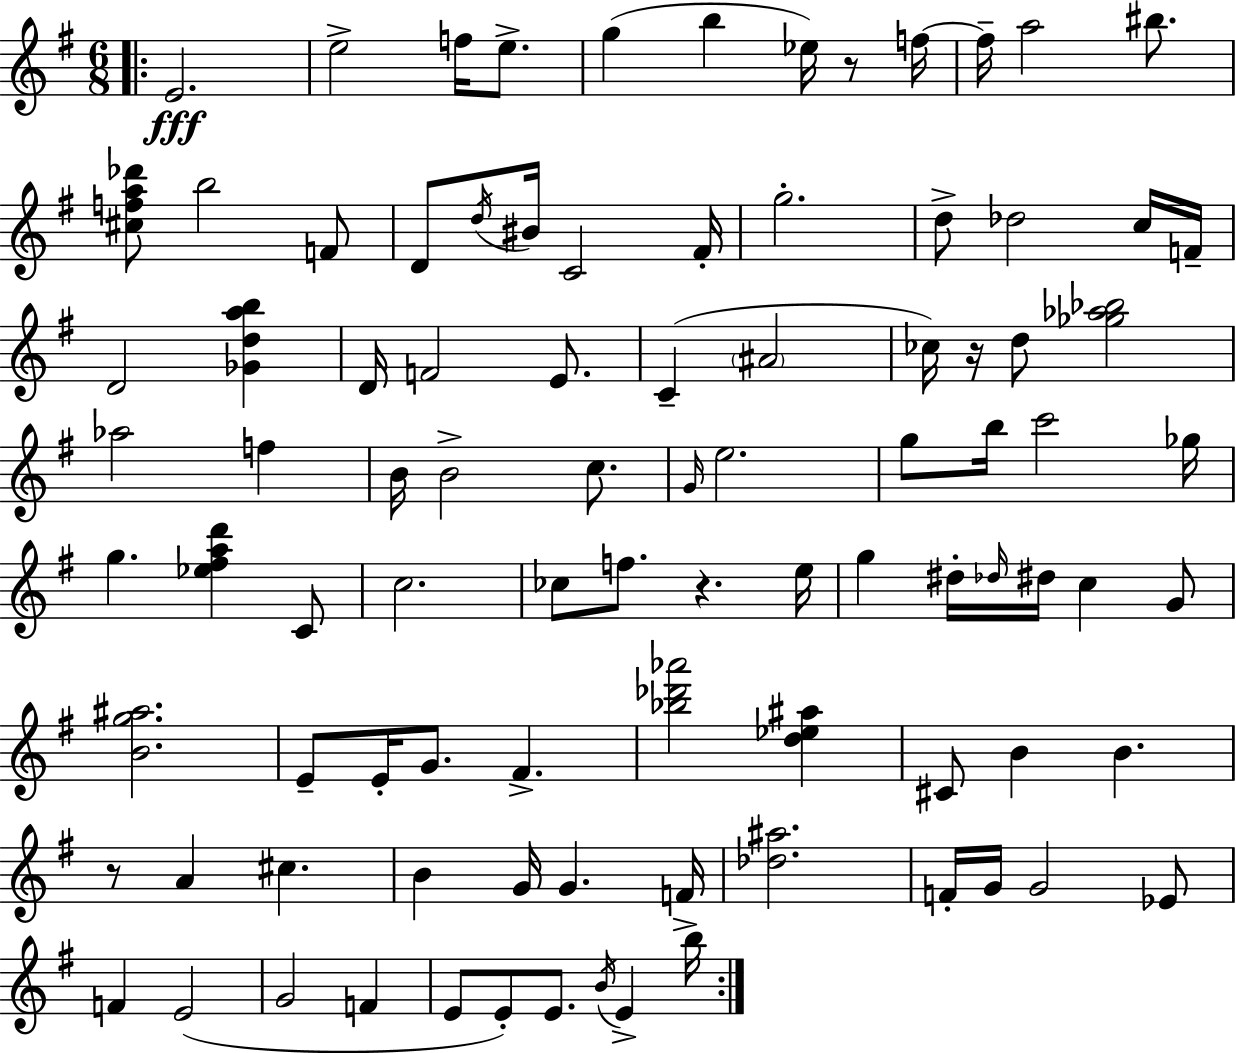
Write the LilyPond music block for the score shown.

{
  \clef treble
  \numericTimeSignature
  \time 6/8
  \key g \major
  \repeat volta 2 { \bar ".|:" e'2.\fff | e''2-> f''16 e''8.-> | g''4( b''4 ees''16) r8 f''16~ | f''16-- a''2 bis''8. | \break <cis'' f'' a'' des'''>8 b''2 f'8 | d'8 \acciaccatura { d''16 } bis'16 c'2 fis'16-. | g''2.-. | d''8-> des''2 c''16 f'16-- | \break d'2 <ges' d'' a'' b''>4 | d'16 f'2 e'8. | c'4--( \parenthesize ais'2 | ces''16) r16 d''8 <ges'' aes'' bes''>2 | \break aes''2 f''4 | b'16 b'2-> c''8. | \grace { g'16 } e''2. | g''8 b''16 c'''2 ges''16 | \break g''4. <ees'' fis'' a'' d'''>4 c'8 | c''2. | ces''8 f''8. r4. e''16 | g''4 dis''16-. \grace { des''16 } dis''16 c''4 g'8 | \break <b' g'' ais''>2. | e'8-- e'16-. g'8. fis'4.-> | <bes'' des''' aes'''>2 <d'' ees'' ais''>4 | cis'8 b'4 b'4. | \break r8 a'4 cis''4. | b'4 g'16 g'4. f'16-> | <des'' ais''>2. | f'16-. g'16 g'2 ees'8 | \break f'4 e'2( | g'2 f'4 | e'8 e'8-.) e'8. \acciaccatura { b'16 } e'4-> b''16 | }
}